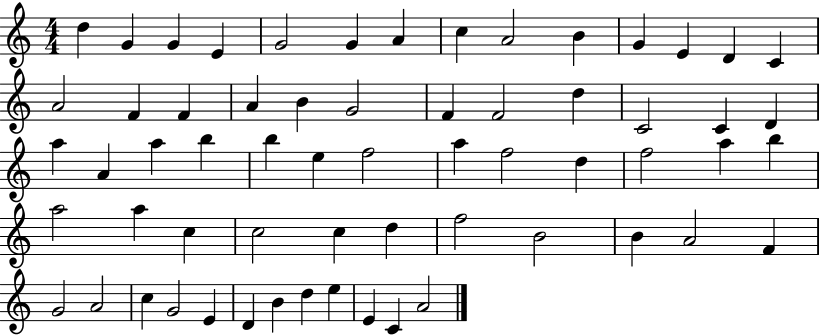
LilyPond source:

{
  \clef treble
  \numericTimeSignature
  \time 4/4
  \key c \major
  d''4 g'4 g'4 e'4 | g'2 g'4 a'4 | c''4 a'2 b'4 | g'4 e'4 d'4 c'4 | \break a'2 f'4 f'4 | a'4 b'4 g'2 | f'4 f'2 d''4 | c'2 c'4 d'4 | \break a''4 a'4 a''4 b''4 | b''4 e''4 f''2 | a''4 f''2 d''4 | f''2 a''4 b''4 | \break a''2 a''4 c''4 | c''2 c''4 d''4 | f''2 b'2 | b'4 a'2 f'4 | \break g'2 a'2 | c''4 g'2 e'4 | d'4 b'4 d''4 e''4 | e'4 c'4 a'2 | \break \bar "|."
}